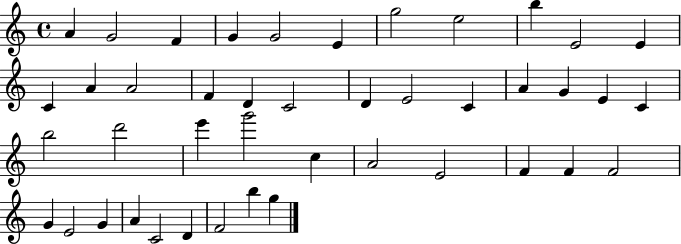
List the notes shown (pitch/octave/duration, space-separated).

A4/q G4/h F4/q G4/q G4/h E4/q G5/h E5/h B5/q E4/h E4/q C4/q A4/q A4/h F4/q D4/q C4/h D4/q E4/h C4/q A4/q G4/q E4/q C4/q B5/h D6/h E6/q G6/h C5/q A4/h E4/h F4/q F4/q F4/h G4/q E4/h G4/q A4/q C4/h D4/q F4/h B5/q G5/q